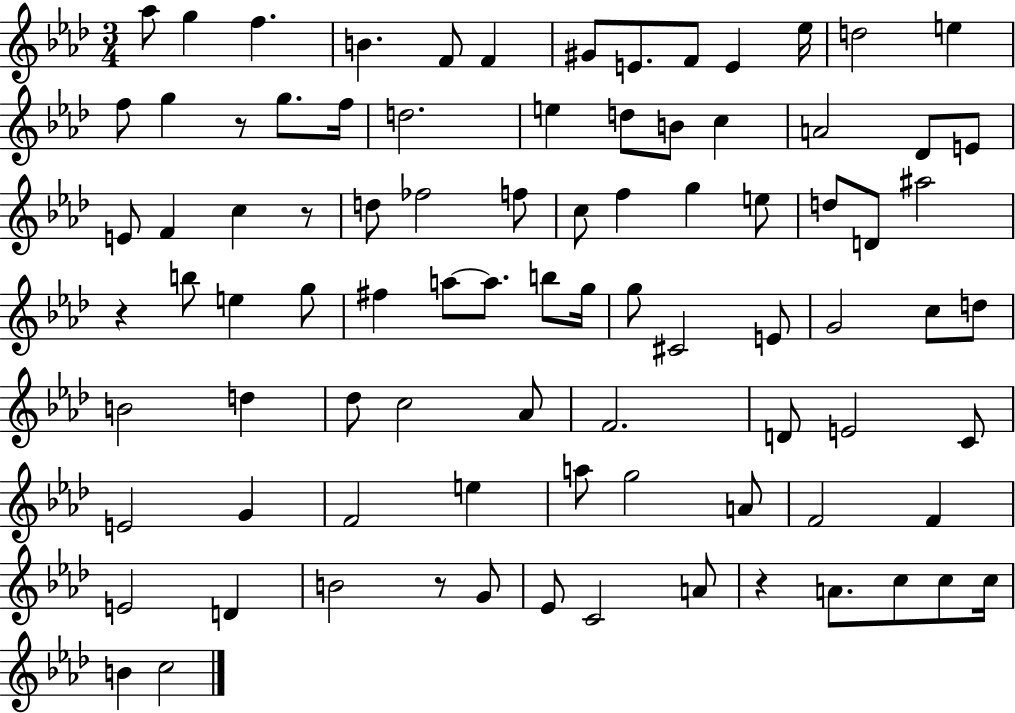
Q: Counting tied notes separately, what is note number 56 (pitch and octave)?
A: C5